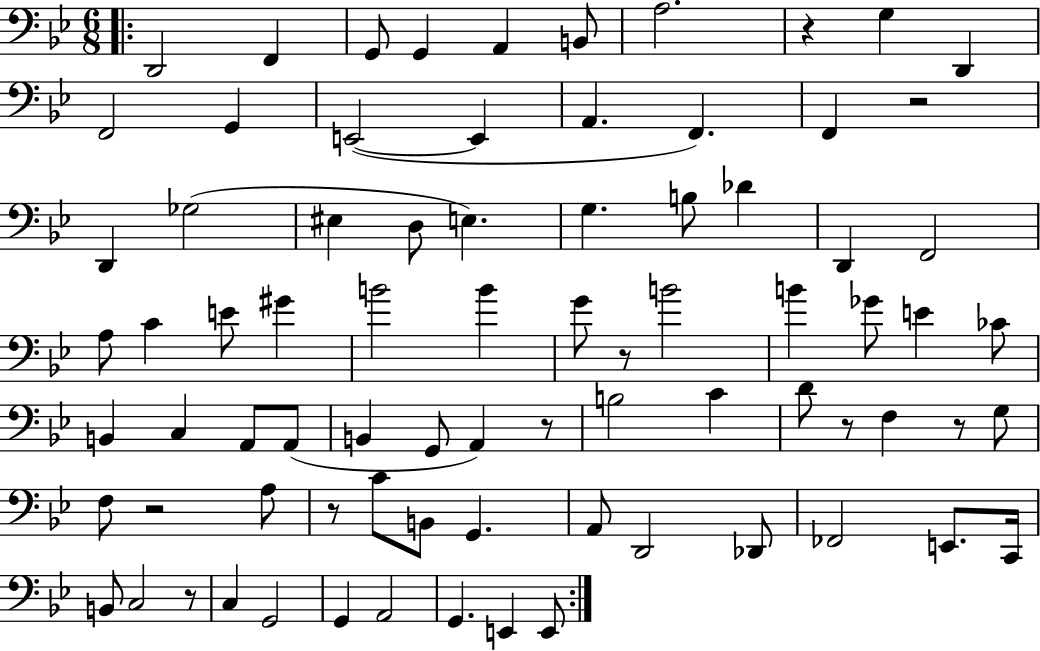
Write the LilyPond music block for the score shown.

{
  \clef bass
  \numericTimeSignature
  \time 6/8
  \key bes \major
  \repeat volta 2 { \bar ".|:" d,2 f,4 | g,8 g,4 a,4 b,8 | a2. | r4 g4 d,4 | \break f,2 g,4 | e,2~( e,4 | a,4. f,4.) | f,4 r2 | \break d,4 ges2( | eis4 d8 e4.) | g4. b8 des'4 | d,4 f,2 | \break a8 c'4 e'8 gis'4 | b'2 b'4 | g'8 r8 b'2 | b'4 ges'8 e'4 ces'8 | \break b,4 c4 a,8 a,8( | b,4 g,8 a,4) r8 | b2 c'4 | d'8 r8 f4 r8 g8 | \break f8 r2 a8 | r8 c'8 b,8 g,4. | a,8 d,2 des,8 | fes,2 e,8. c,16 | \break b,8 c2 r8 | c4 g,2 | g,4 a,2 | g,4. e,4 e,8 | \break }
}